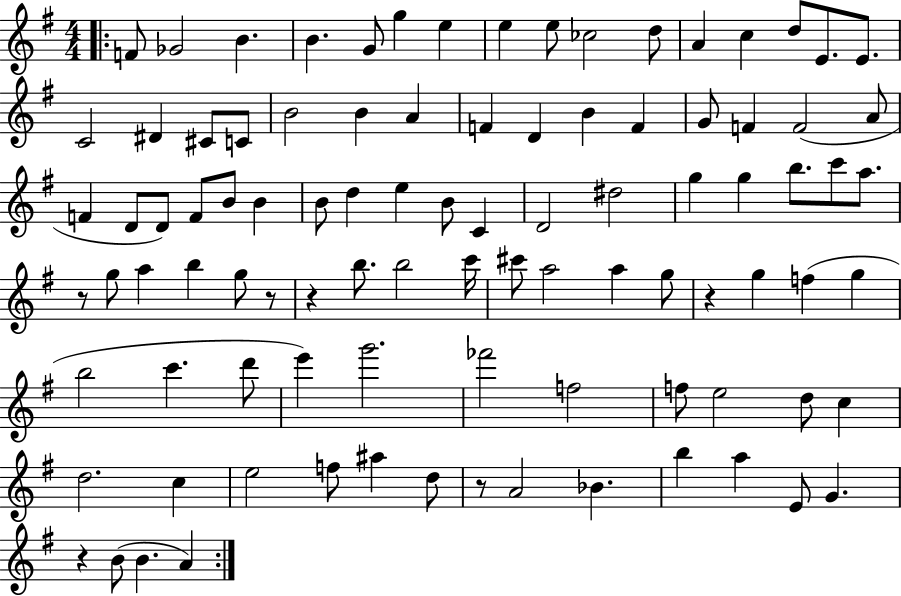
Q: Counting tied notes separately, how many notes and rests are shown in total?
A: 95